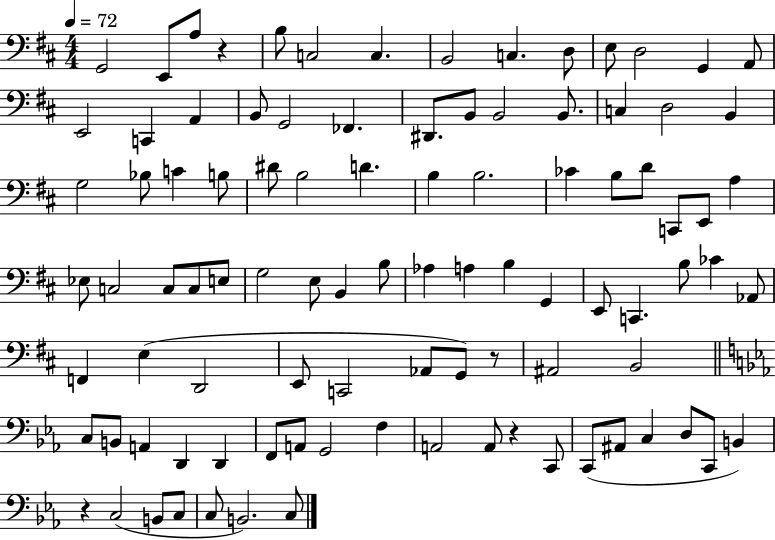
{
  \clef bass
  \numericTimeSignature
  \time 4/4
  \key d \major
  \tempo 4 = 72
  g,2 e,8 a8 r4 | b8 c2 c4. | b,2 c4. d8 | e8 d2 g,4 a,8 | \break e,2 c,4 a,4 | b,8 g,2 fes,4. | dis,8. b,8 b,2 b,8. | c4 d2 b,4 | \break g2 bes8 c'4 b8 | dis'8 b2 d'4. | b4 b2. | ces'4 b8 d'8 c,8 e,8 a4 | \break ees8 c2 c8 c8 e8 | g2 e8 b,4 b8 | aes4 a4 b4 g,4 | e,8 c,4. b8 ces'4 aes,8 | \break f,4 e4( d,2 | e,8 c,2 aes,8 g,8) r8 | ais,2 b,2 | \bar "||" \break \key c \minor c8 b,8 a,4 d,4 d,4 | f,8 a,8 g,2 f4 | a,2 a,8 r4 c,8 | c,8( ais,8 c4 d8 c,8 b,4) | \break r4 c2( b,8 c8 | c8 b,2.) c8 | \bar "|."
}